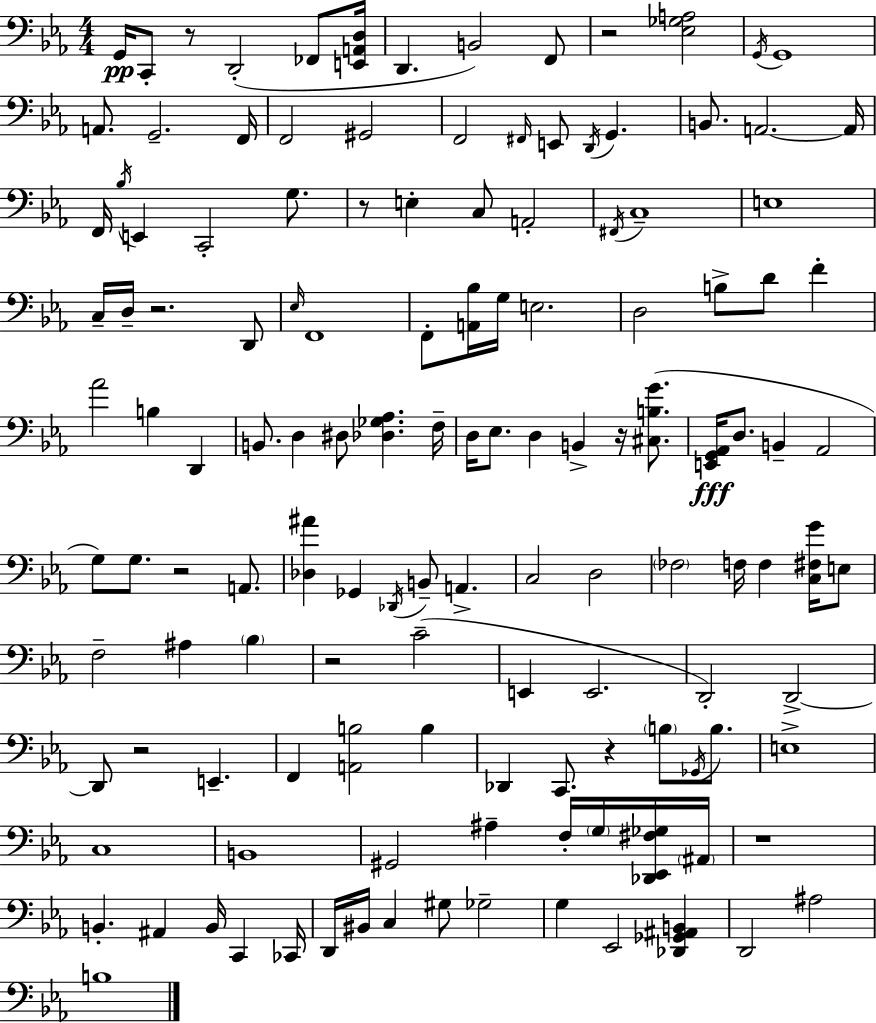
{
  \clef bass
  \numericTimeSignature
  \time 4/4
  \key ees \major
  g,16\pp c,8-. r8 d,2-.( fes,8 <e, a, d>16 | d,4. b,2) f,8 | r2 <ees ges a>2 | \acciaccatura { g,16 } g,1 | \break a,8. g,2.-- f,16 | f,2 gis,2 | f,2 \grace { fis,16 } e,8 \acciaccatura { d,16 } g,4. | b,8. a,2.~ a,16 | \break f,16 \acciaccatura { bes16 } e,4 c,2-. g8. | r8 e4-. c8 a,2-. | \acciaccatura { fis,16 } c1-- | e1 | \break c16-- d16-- r2. d,8 | \grace { ees16 } f,1 | f,8-. <a, bes>16 g16 e2. | d2 b8-> d'8 f'4-. | \break aes'2 b4 d,4 | b,8. d4 dis8 <des ges aes>4. f16-- | d16 ees8. d4 b,4-> r16 <cis b g'>8.( | <e, g, aes,>16\fff d8. b,4-- aes,2 | \break g8) g8. r2 a,8. | <des ais'>4 ges,4 \acciaccatura { des,16 } b,8-- a,4.-> | c2 d2 | \parenthesize fes2 f16 f4 <c fis g'>16 e8 | \break f2-- ais4 \parenthesize bes4 | r2 c'2--( | e,4 e,2. | d,2-.) d,2->~ | \break d,8 r2 e,4.-- | f,4 <a, b>2 b4 | des,4 c,8. r4 \parenthesize b8 \acciaccatura { ges,16 } b8. | e1-> | \break c1 | b,1 | gis,2 ais4-- f16-. \parenthesize g16 <des, ees, fis ges>16 \parenthesize ais,16 | r1 | \break b,4.-. ais,4 b,16 c,4 ces,16 | d,16 bis,16 c4 gis8 ges2-- | g4 ees,2 <des, ges, ais, b,>4 | d,2 ais2 | \break b1 | \bar "|."
}